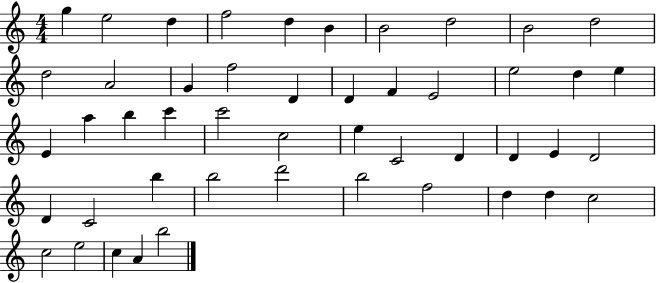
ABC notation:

X:1
T:
M:4/4
L:1/8
K:C
g2 e4 d2 | f4 d2 B2 | B4 d4 | B4 d4 |
d4 A4 | G2 f4 D2 | D2 F2 E4 | e4 d2 e2 |
E2 a2 b2 c'2 | c'4 c4 | e2 C4 D2 | D2 E2 D4 |
D2 C4 b2 | b4 d'4 | b4 f4 | d2 d2 c4 |
c4 e4 | c2 A2 b4 |]